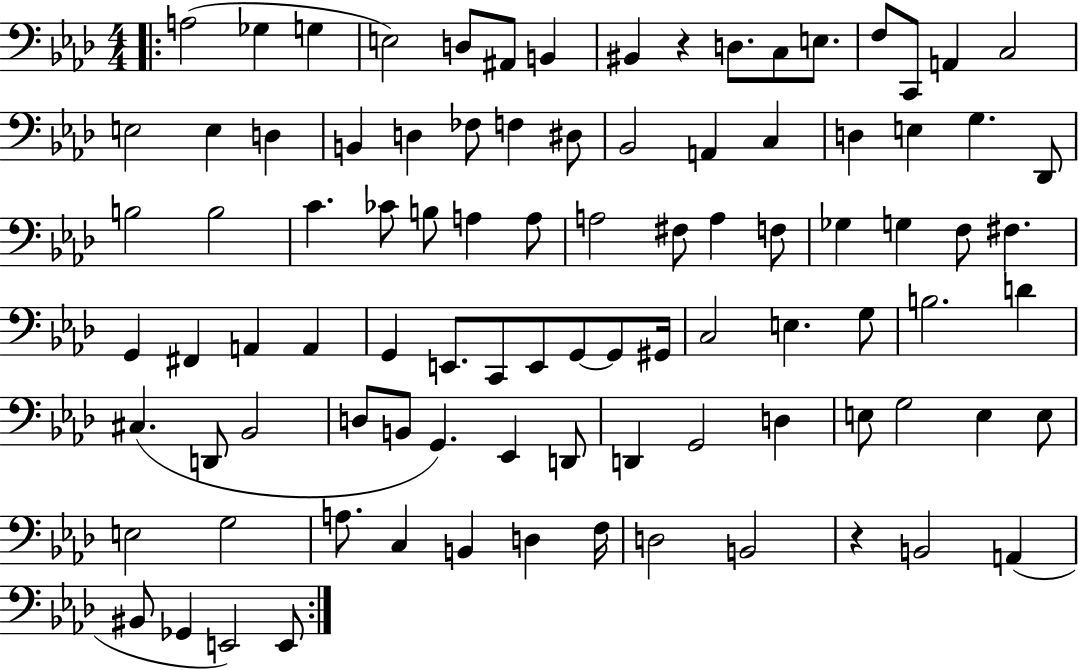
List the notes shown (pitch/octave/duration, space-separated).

A3/h Gb3/q G3/q E3/h D3/e A#2/e B2/q B#2/q R/q D3/e. C3/e E3/e. F3/e C2/e A2/q C3/h E3/h E3/q D3/q B2/q D3/q Fb3/e F3/q D#3/e Bb2/h A2/q C3/q D3/q E3/q G3/q. Db2/e B3/h B3/h C4/q. Cb4/e B3/e A3/q A3/e A3/h F#3/e A3/q F3/e Gb3/q G3/q F3/e F#3/q. G2/q F#2/q A2/q A2/q G2/q E2/e. C2/e E2/e G2/e G2/e G#2/s C3/h E3/q. G3/e B3/h. D4/q C#3/q. D2/e Bb2/h D3/e B2/e G2/q. Eb2/q D2/e D2/q G2/h D3/q E3/e G3/h E3/q E3/e E3/h G3/h A3/e. C3/q B2/q D3/q F3/s D3/h B2/h R/q B2/h A2/q B#2/e Gb2/q E2/h E2/e